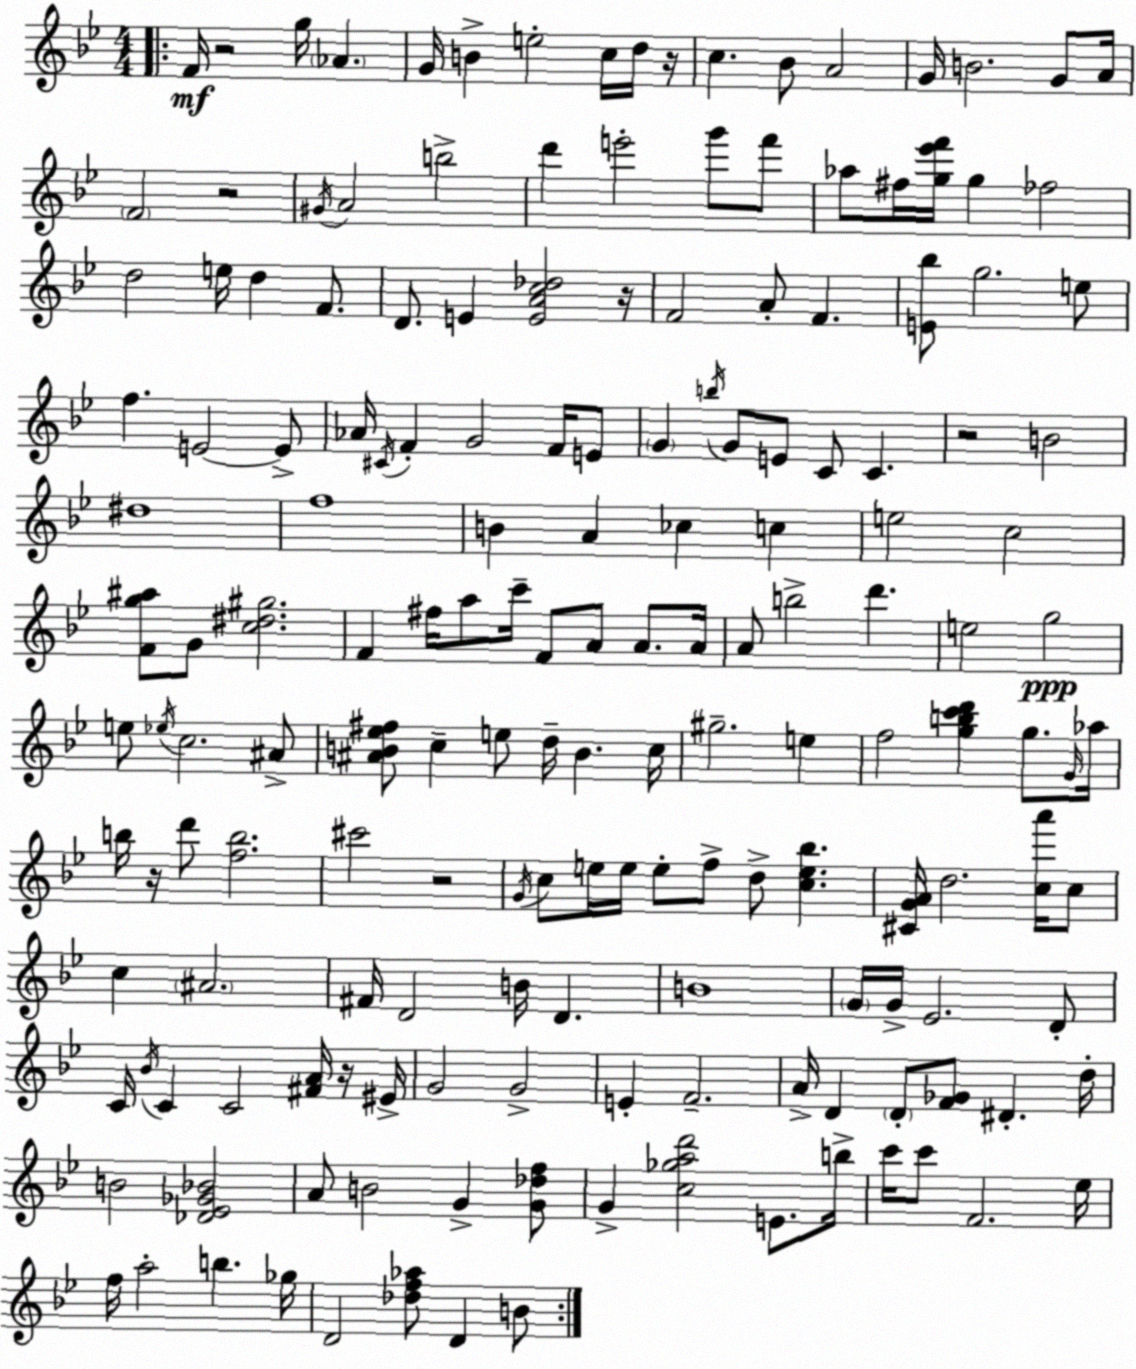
X:1
T:
M:4/4
L:1/8
K:Gm
|: !mf!F/2 z4 g/2 _A3 | G/2 !accent!=B2 .=e4 c/2 d/2 z/2 | c3 B A4 | G/2 =B6 G A/2 |
F4 z4 | {/^G/2} A4 !accent!=b4 | d'2 .=e'4 g' f' | _a ^f/2 [ge'=f']/2 g2 _f4 |
d4 =e/2 d2 F3/2 | D3/2 =E2 [=EAc_d]4 z/2 | F4 .A F3 | [=Eb] g6 =e |
f3 =E4- !accent!=E | _A/2 {/^C/2} .F2 G4 F/2 =E | G2 {/=b/2} G =E C C3 | z4 =B4 |
^d8 | f8 | =B2 A2 _c2 =c2 | =e4 c4 |
[Fg^a] G [c^d^g]6 | F2 ^f/2 a !tenuto!c'/2 =F A A3/2 A/2 | A !accent!=b4 d'3 | =e4 !ppp!g4 |
=e {/_e/2} c6 !accent!^A | [^A=Be^f] !tenuto!c2 =e !tenuto!d/2 =B3 c/2 | !tenuto!^g6 =e2 | f4 [g=bc'd']2 g3/2 {G/2} _a/2 |
=b/2 z/2 d' [f=b]6 | ^c'4 z4 | {/G/2} c =e/2 =e/2 .=e !accent!f !accent!d [c=eb]3 | [^CGA]/2 d6 [=ca']/2 =c |
c2 ^A6 | ^F/2 D4 =B/2 D3 | =B8 | G/2 !accent!G/2 E6 .D |
C/2 {/B/2} C2 C4 [^FA]/2 z/2 !accent!^E/2 | G4 !accent!G4 | .=E2 !tenuto!F6 | !accent!A/2 D2 .D [F_G] .^D3 .=d/2 |
=B4 [_DE_G_B]4 | A =B4 !accent!G2 [G_df] | !accent!G2 [c_gad']4 =E3/2 !accent!=b/2 | c'/2 c' F6 e/2 |
f/2 .a4 =b3 _g/2 | D4 [_df_a] =D2 =B :|